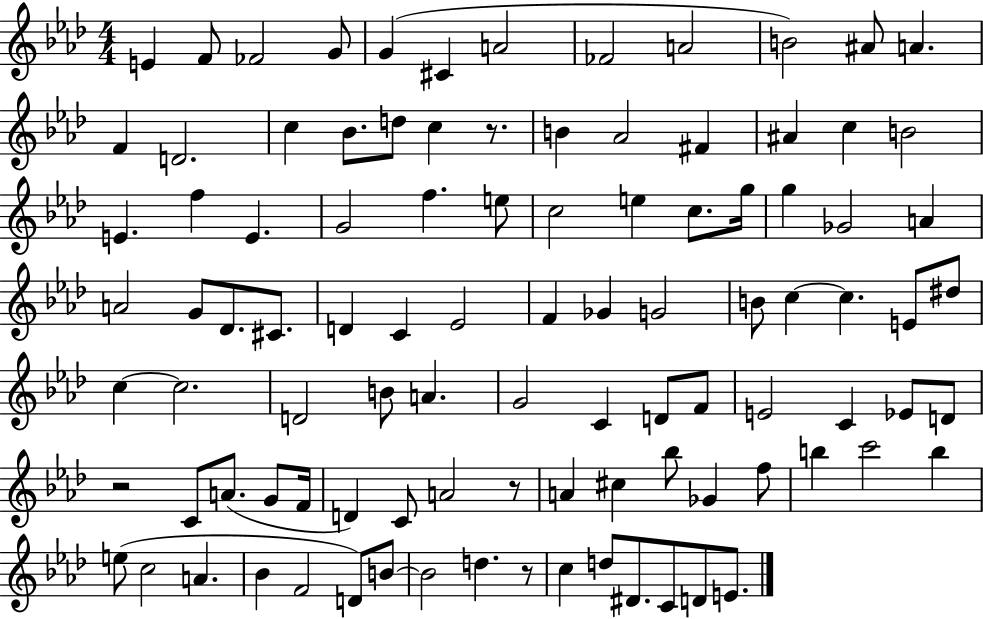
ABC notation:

X:1
T:
M:4/4
L:1/8
K:Ab
=E2 F _F4 G | (G2 ^C2 =A4 | _F4 =A4 | =B4) ^A =A3 |
F2 =D6 | c2 B3/2 =d c2 z3/2 | =B2 A4 ^F2 | ^A2 c2 =B4 |
=E3 f2 =E3 | G4 f3 =e | c4 =e2 c3/2 g/2 | g2 _G4 =A2 |
=A4 G D3/2 ^C3/2 | =D2 C2 E4 | F2 _G2 =G4 | =B c2- c3 =E ^d |
c2- c6 | =D4 =B =A3 | G4 C2 =D F | =E4 C2 _E =D |
z4 C (=A3/2 G F/2 | =D2) C =A4 z | =A2 ^c2 b _G2 f | =b2 c'4 =b2 |
(=e c4 =A3 | B2 F4 =D) =B- | =B4 =d3 z | c2 =d ^D3/2 C =D =E3/2 |]